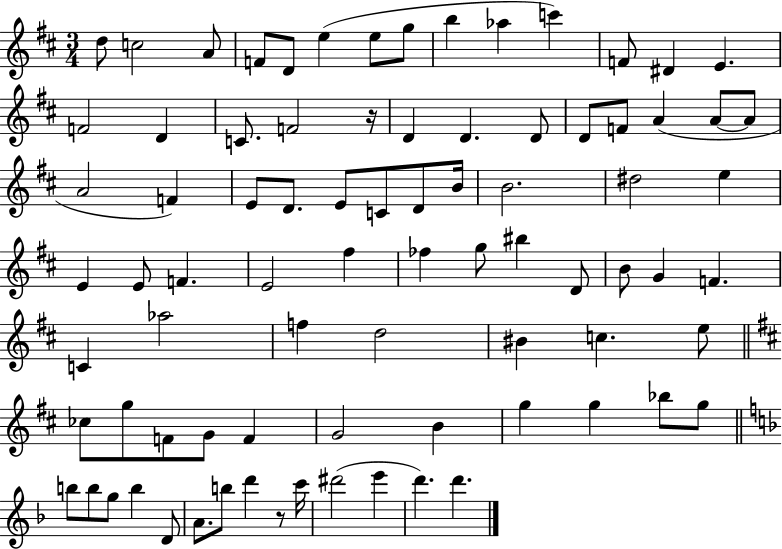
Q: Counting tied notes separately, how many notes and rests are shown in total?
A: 82